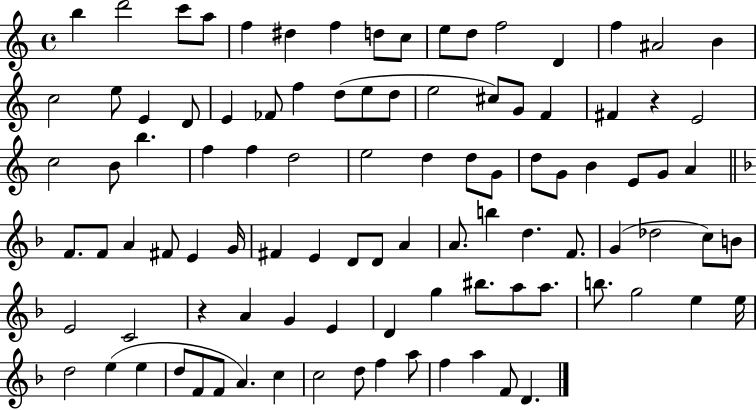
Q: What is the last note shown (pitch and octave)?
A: D4